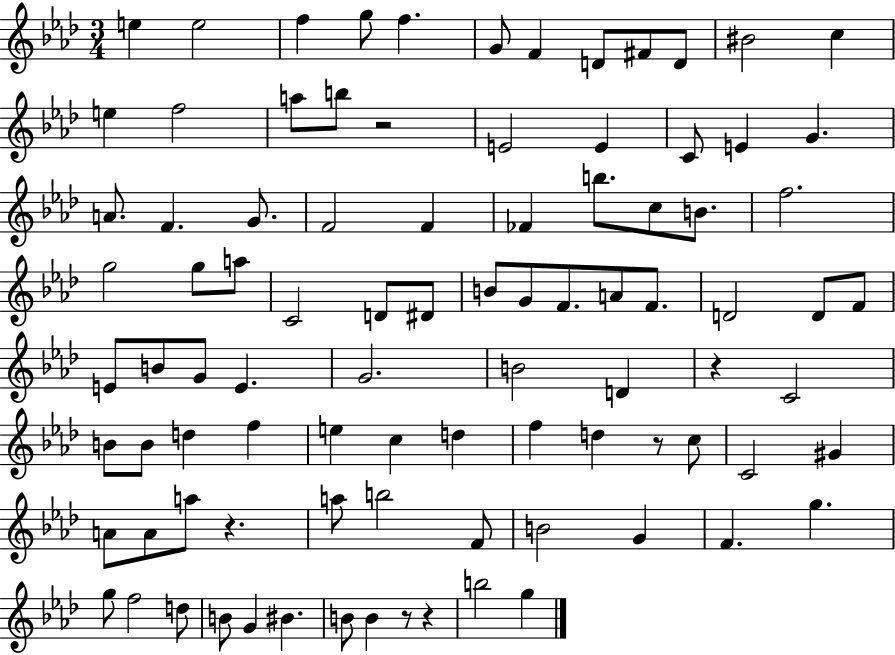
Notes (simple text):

E5/q E5/h F5/q G5/e F5/q. G4/e F4/q D4/e F#4/e D4/e B#4/h C5/q E5/q F5/h A5/e B5/e R/h E4/h E4/q C4/e E4/q G4/q. A4/e. F4/q. G4/e. F4/h F4/q Fb4/q B5/e. C5/e B4/e. F5/h. G5/h G5/e A5/e C4/h D4/e D#4/e B4/e G4/e F4/e. A4/e F4/e. D4/h D4/e F4/e E4/e B4/e G4/e E4/q. G4/h. B4/h D4/q R/q C4/h B4/e B4/e D5/q F5/q E5/q C5/q D5/q F5/q D5/q R/e C5/e C4/h G#4/q A4/e A4/e A5/e R/q. A5/e B5/h F4/e B4/h G4/q F4/q. G5/q. G5/e F5/h D5/e B4/e G4/q B#4/q. B4/e B4/q R/e R/q B5/h G5/q